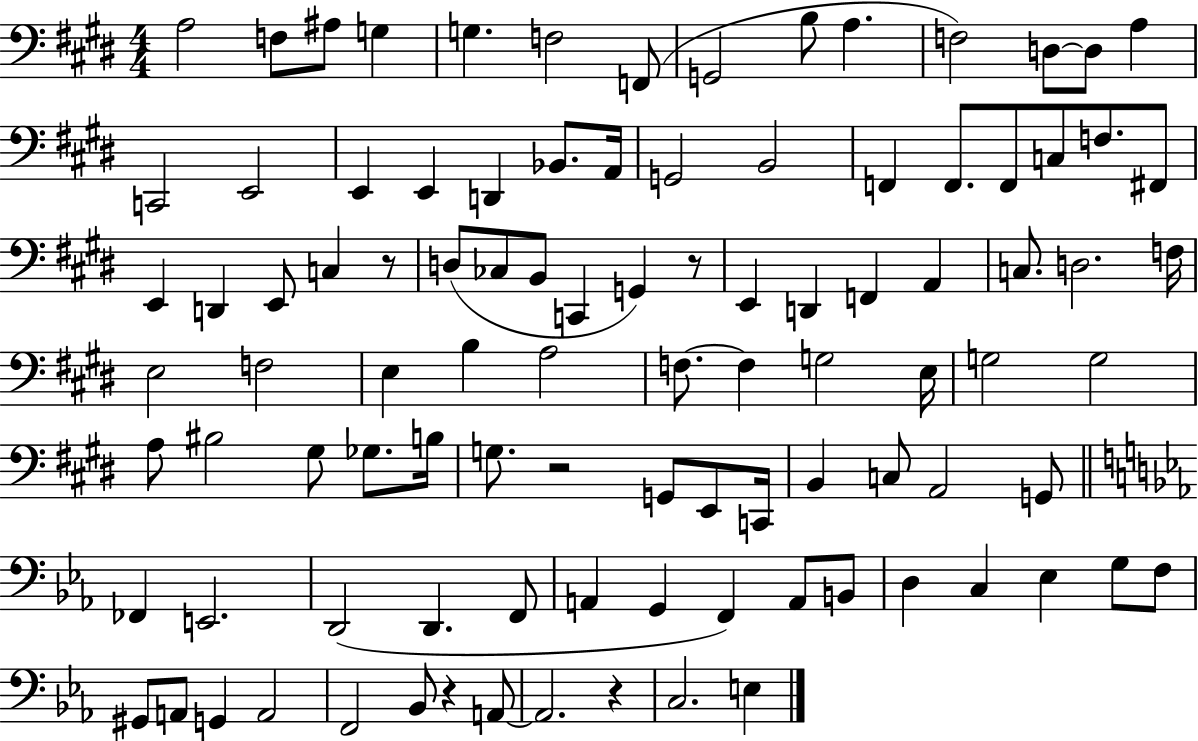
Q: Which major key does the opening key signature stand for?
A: E major